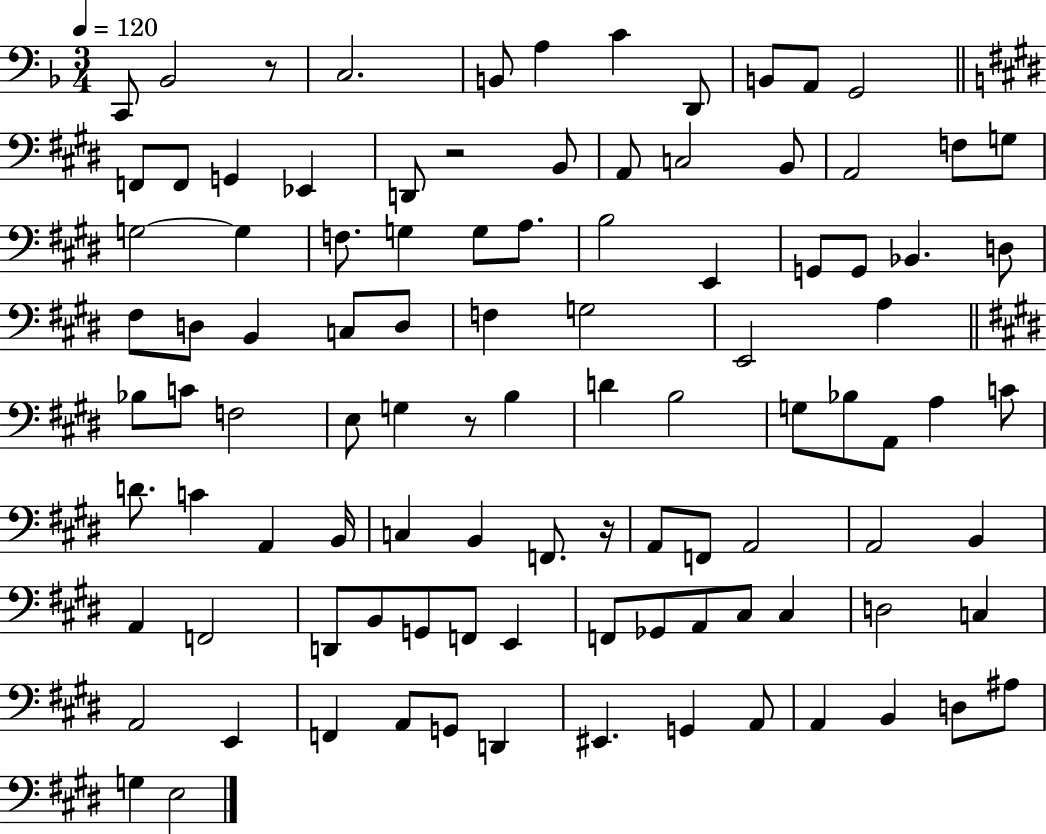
C2/e Bb2/h R/e C3/h. B2/e A3/q C4/q D2/e B2/e A2/e G2/h F2/e F2/e G2/q Eb2/q D2/e R/h B2/e A2/e C3/h B2/e A2/h F3/e G3/e G3/h G3/q F3/e. G3/q G3/e A3/e. B3/h E2/q G2/e G2/e Bb2/q. D3/e F#3/e D3/e B2/q C3/e D3/e F3/q G3/h E2/h A3/q Bb3/e C4/e F3/h E3/e G3/q R/e B3/q D4/q B3/h G3/e Bb3/e A2/e A3/q C4/e D4/e. C4/q A2/q B2/s C3/q B2/q F2/e. R/s A2/e F2/e A2/h A2/h B2/q A2/q F2/h D2/e B2/e G2/e F2/e E2/q F2/e Gb2/e A2/e C#3/e C#3/q D3/h C3/q A2/h E2/q F2/q A2/e G2/e D2/q E#2/q. G2/q A2/e A2/q B2/q D3/e A#3/e G3/q E3/h